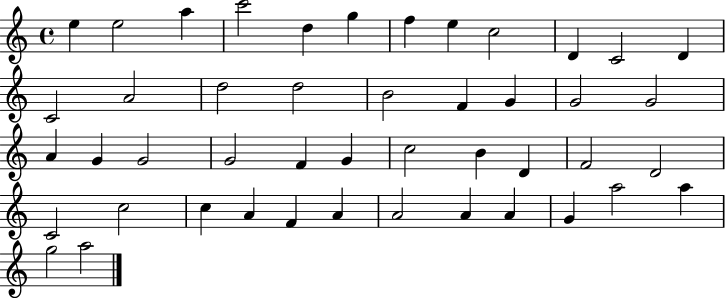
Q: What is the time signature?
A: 4/4